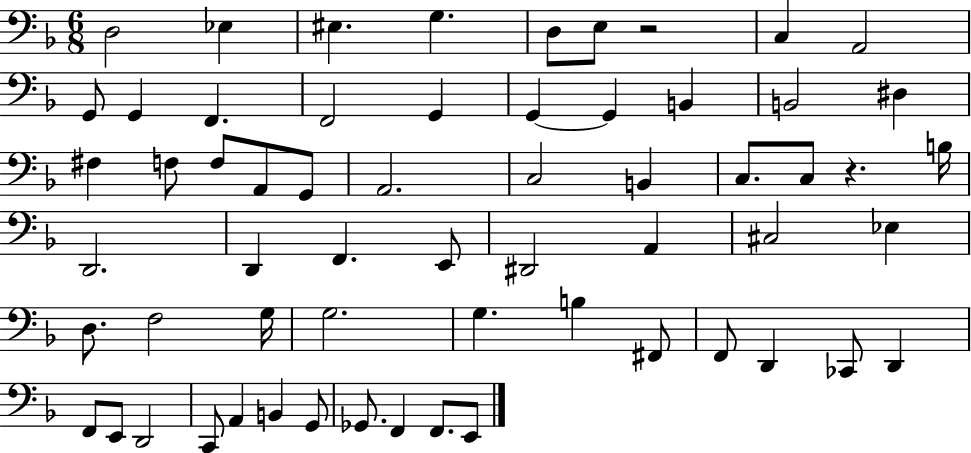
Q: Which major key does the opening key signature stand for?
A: F major